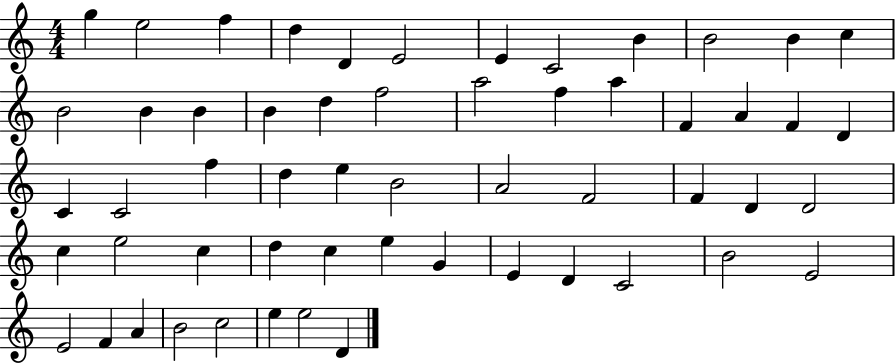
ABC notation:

X:1
T:
M:4/4
L:1/8
K:C
g2 e4 f2 | d2 D2 E4 | E2 C4 B2 | B4 B2 c2 |
B4 B2 B2 | B2 d2 f4 | a4 f2 a2 | F2 A2 F2 D2 |
C2 C4 f2 | d2 e2 B4 | A4 F4 | F2 D2 D4 |
c2 e4 c2 | d2 c2 e2 G2 | E2 D2 C4 | B4 E4 |
E4 F2 A2 | B4 c4 | e2 e4 D2 |]